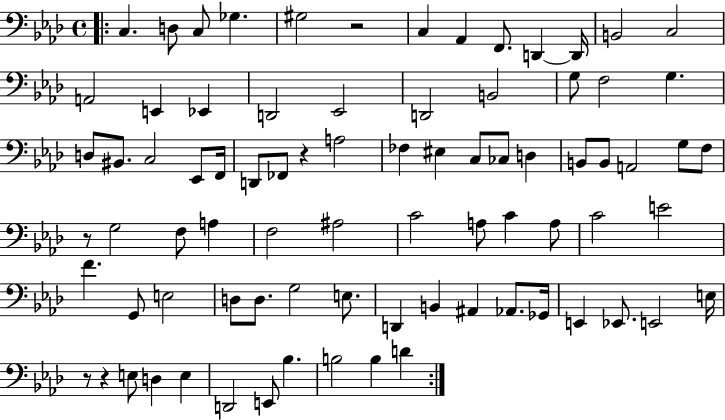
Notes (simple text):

C3/q. D3/e C3/e Gb3/q. G#3/h R/h C3/q Ab2/q F2/e. D2/q D2/s B2/h C3/h A2/h E2/q Eb2/q D2/h Eb2/h D2/h B2/h G3/e F3/h G3/q. D3/e B#2/e. C3/h Eb2/e F2/s D2/e Fb2/e R/q A3/h Fb3/q E#3/q C3/e Cb3/e D3/q B2/e B2/e A2/h G3/e F3/e R/e G3/h F3/e A3/q F3/h A#3/h C4/h A3/e C4/q A3/e C4/h E4/h F4/q. G2/e E3/h D3/e D3/e. G3/h E3/e. D2/q B2/q A#2/q Ab2/e. Gb2/s E2/q Eb2/e. E2/h E3/s R/e R/q E3/e D3/q E3/q D2/h E2/e Bb3/q. B3/h B3/q D4/q